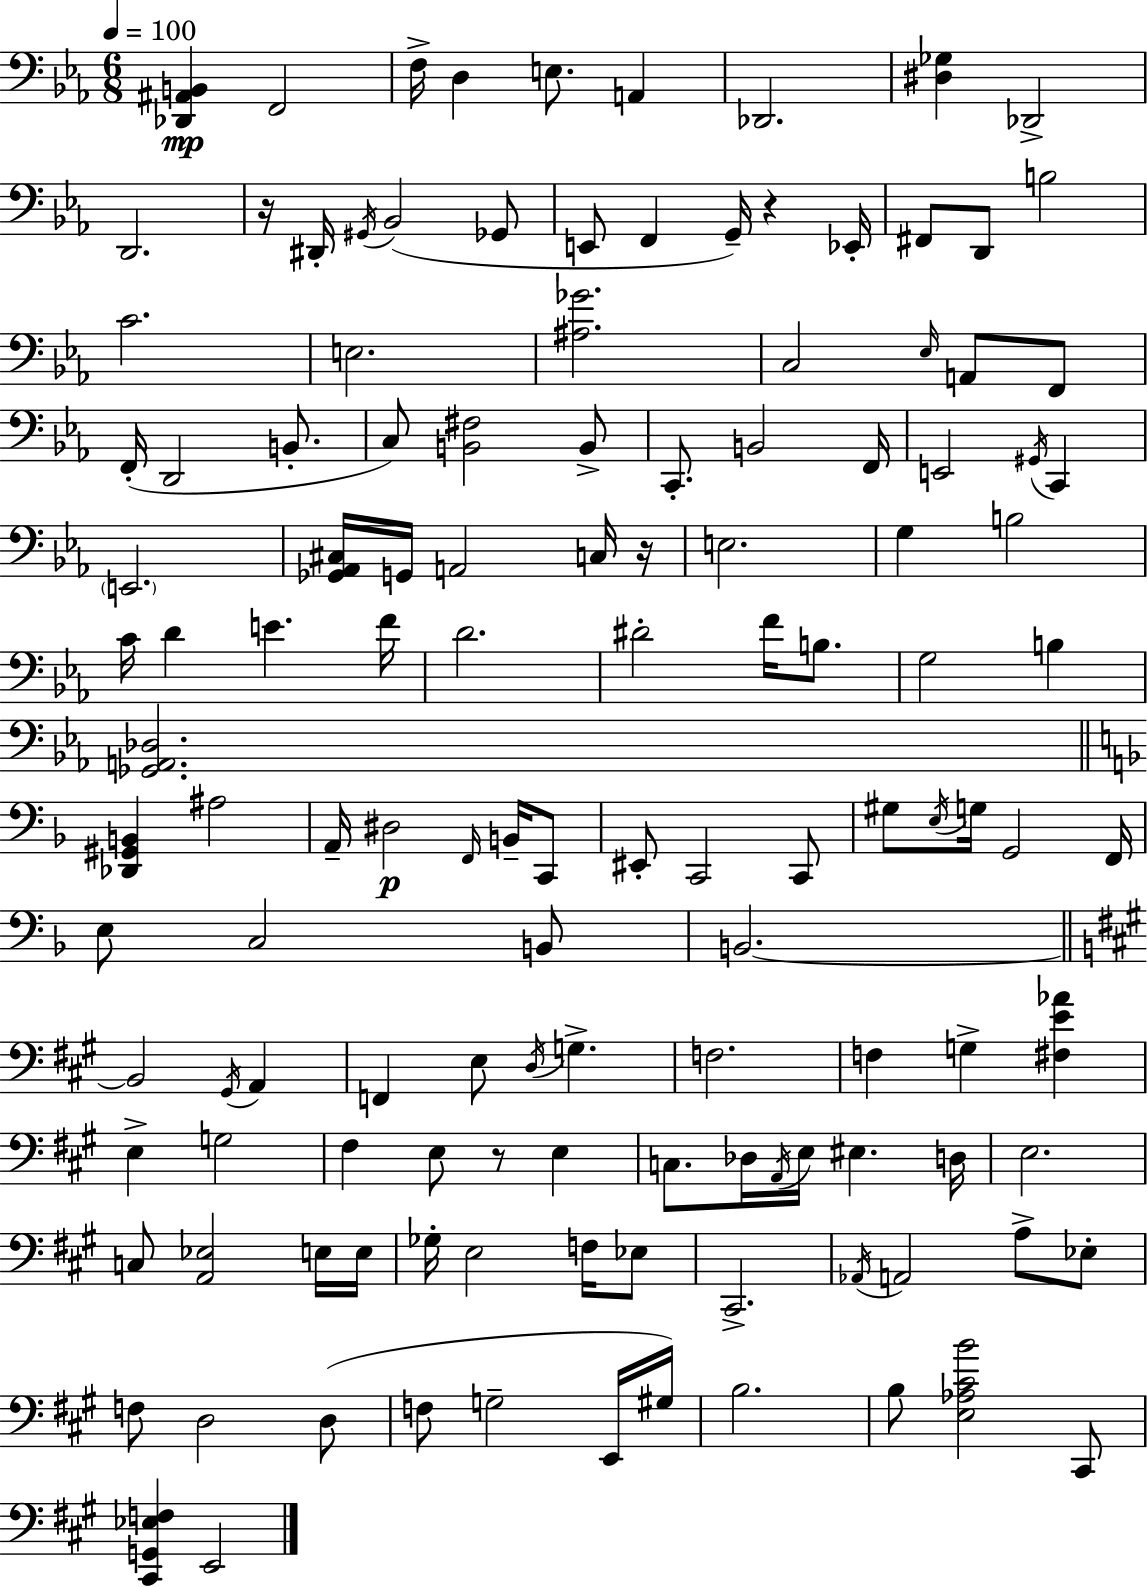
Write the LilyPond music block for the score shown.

{
  \clef bass
  \numericTimeSignature
  \time 6/8
  \key c \minor
  \tempo 4 = 100
  <des, ais, b,>4\mp f,2 | f16-> d4 e8. a,4 | des,2. | <dis ges>4 des,2-> | \break d,2. | r16 dis,16-. \acciaccatura { gis,16 } bes,2( ges,8 | e,8 f,4 g,16--) r4 ees,16-. | fis,8 d,8 b2 | \break c'2. | e2. | <ais ges'>2. | c2 \grace { ees16 } a,8 f,8 | \break f,16-.( d,2 b,8.-. | c8) <b, fis>2 b,8-> | c,8.-. b,2 f,16 | e,2 \acciaccatura { gis,16 } c,4 | \break \parenthesize e,2. | <ges, aes, cis>16 g,16 a,2 c16 r16 | e2. | g4 b2 | \break c'16 d'4 e'4. f'16 | d'2. | dis'2-. f'16 b8. | g2 b4 | \break <ges, a, des>2. | \bar "||" \break \key f \major <des, gis, b,>4 ais2 | a,16-- dis2\p \grace { f,16 } b,16-- c,8 | eis,8-. c,2 c,8 | gis8 \acciaccatura { e16 } g16 g,2 f,16 | \break e8 c2 b,8 | b,2.~ | \bar "||" \break \key a \major b,2 \acciaccatura { gis,16 } a,4 | f,4 e8 \acciaccatura { d16 } g4.-> | f2. | f4 g4-> <fis e' aes'>4 | \break e4-> g2 | fis4 e8 r8 e4 | c8. des16 \acciaccatura { a,16 } e16 eis4. d16 | e2. | \break c8 <a, ees>2 e16 e16 | ges16-. e2 f16 ees8 | cis,2.-> | \acciaccatura { aes,16 } a,2 a8-> ees8-. | \break f8 d2 d8( | f8 g2-- e,16 gis16) | b2. | b8 <e aes cis' b'>2 cis,8 | \break <cis, g, ees f>4 e,2 | \bar "|."
}